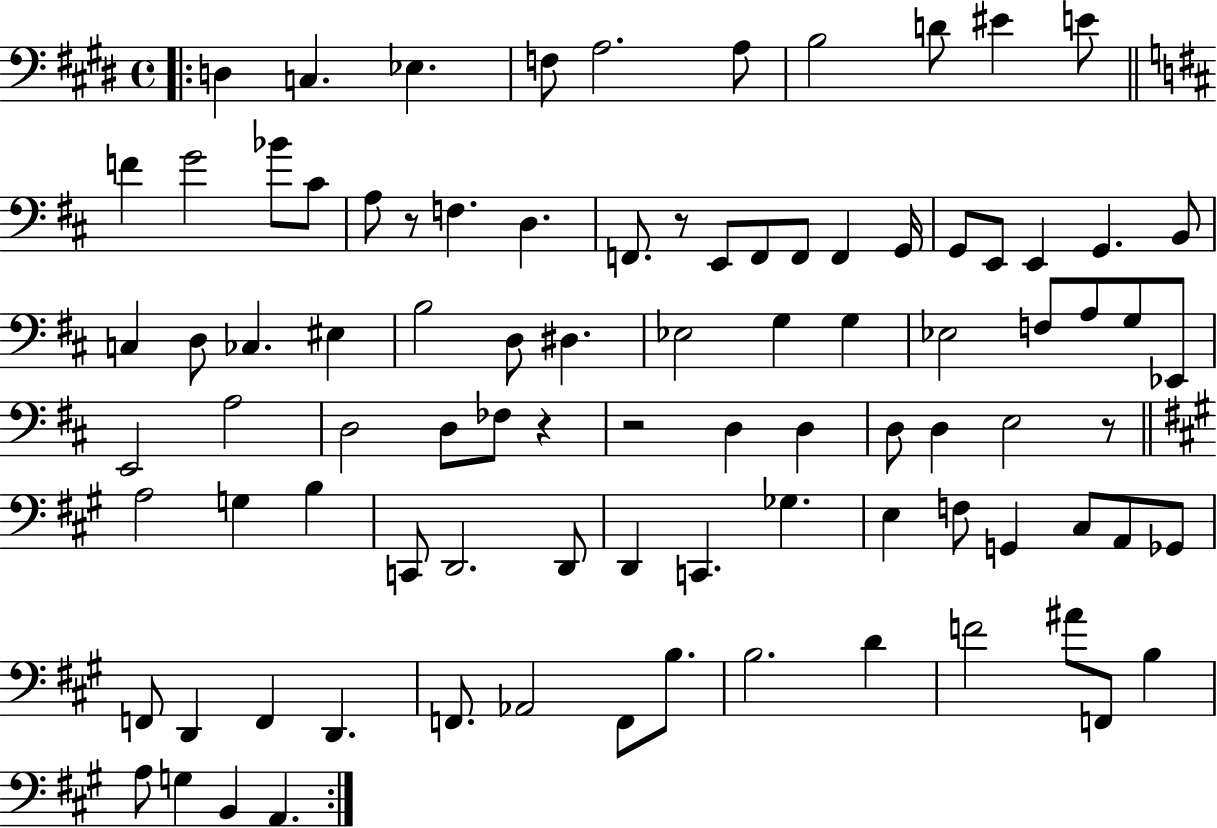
X:1
T:
M:C
L:1/8
K:E clef=bass
|: =D,2 =C,3 _E,3 | =F, A,6 A, | B,4 =D ^E2 =E ||
K:D clef=bass
=F2 G4 _B C | A, z =F,3 D,3 | =F,,3/2 z E,, =F,, =F,, =F,,2 G,,/2 | G,, E,, E,,2 G,,3 B,, |
=C,2 D, _C,3 ^E,2 | B,4 D, ^D,3 | _E,4 G,2 G,2 | _E,4 =F, A, G, _E,, |
E,,4 A,4 | D,4 D, _F, z2 | z4 D,2 D,2 | D, D,2 E,4 z ||
K:A clef=bass
A,4 =G,2 B,2 | =C,, D,,6 D,, | D,,2 =C,,3 _G,3 | E,2 =F, =G,,2 C, A,, _G,, |
=F,, D,,2 =F,,2 D,,3 | =F,,3/2 _A,,4 =F,, B,3/2 | B,6 D2 | =F4 ^A =F,, B,2 |
A, =G,2 B,,2 A,,3 :|